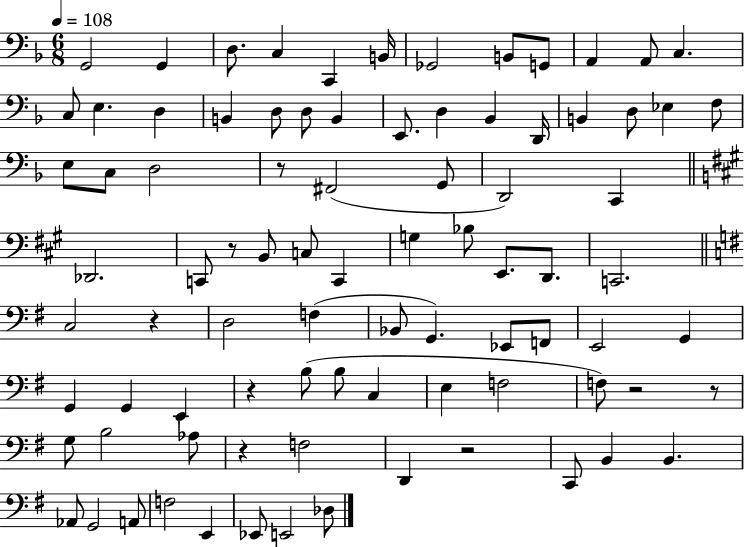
X:1
T:
M:6/8
L:1/8
Q:1/4=108
K:F clef=bass
G,,4 G,,2 | D,3/2 C,2 C,,2 =B,,/2 | _G,,4 =B,, =G,, | A,,2 A,, C,3 |
C, E,3 D,2 | =B,,2 D, D, =B,,2 | E,,3/2 D,2 B,,2 D,,/2 | =B,,2 D, _E,2 F, |
E, C, D,4 | z (^F,,4 G,, | D,,4) C,,2 ||
K:A clef=bass
_D,,6 | =C,, z B,, =C, =C,,2 | =G,2 _B, E,,3/2 D,,3/2 | =C,,6 ||
K:G clef=bass
C,4 z2 | D,4 (=F,2 | _B,, G,,3) _E,, =F,, | E,,4 G,,2 |
G,,2 G,,2 E,,2 | z2 (B, B, C,2 | E,2 =F,4 | =F,) z4 z |
G, B,4 _A, | z2 =F,4 | D,,2 z4 | C,, B,,2 B,,3 |
_A,, G,,4 =A,, | =F,4 E,,2 | _E,, =E,,4 _D, |]